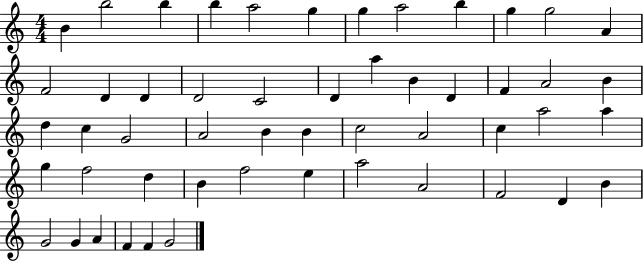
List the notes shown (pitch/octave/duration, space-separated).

B4/q B5/h B5/q B5/q A5/h G5/q G5/q A5/h B5/q G5/q G5/h A4/q F4/h D4/q D4/q D4/h C4/h D4/q A5/q B4/q D4/q F4/q A4/h B4/q D5/q C5/q G4/h A4/h B4/q B4/q C5/h A4/h C5/q A5/h A5/q G5/q F5/h D5/q B4/q F5/h E5/q A5/h A4/h F4/h D4/q B4/q G4/h G4/q A4/q F4/q F4/q G4/h